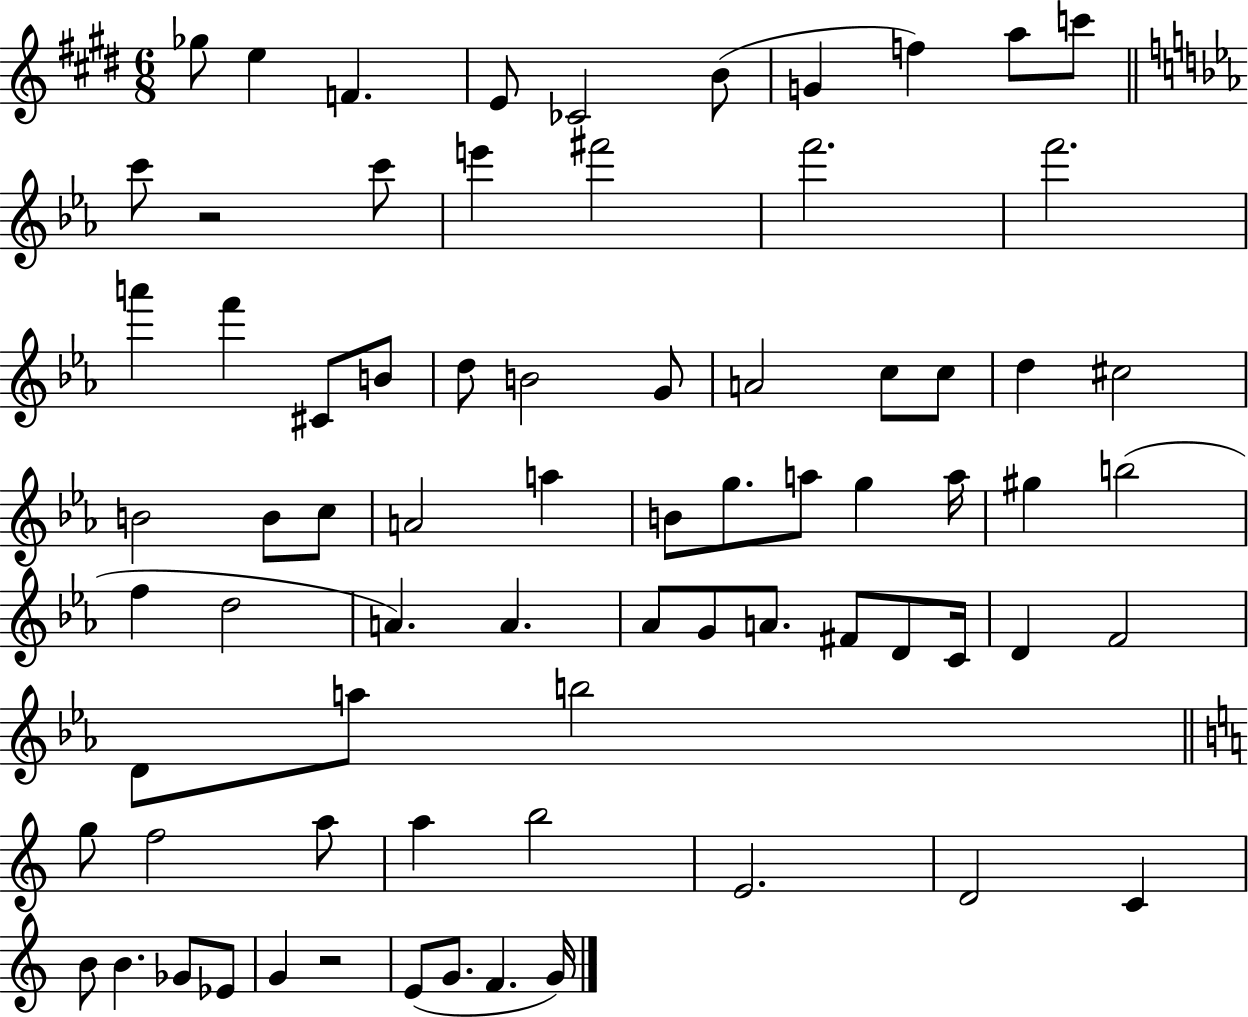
{
  \clef treble
  \numericTimeSignature
  \time 6/8
  \key e \major
  ges''8 e''4 f'4. | e'8 ces'2 b'8( | g'4 f''4) a''8 c'''8 | \bar "||" \break \key ees \major c'''8 r2 c'''8 | e'''4 fis'''2 | f'''2. | f'''2. | \break a'''4 f'''4 cis'8 b'8 | d''8 b'2 g'8 | a'2 c''8 c''8 | d''4 cis''2 | \break b'2 b'8 c''8 | a'2 a''4 | b'8 g''8. a''8 g''4 a''16 | gis''4 b''2( | \break f''4 d''2 | a'4.) a'4. | aes'8 g'8 a'8. fis'8 d'8 c'16 | d'4 f'2 | \break d'8 a''8 b''2 | \bar "||" \break \key c \major g''8 f''2 a''8 | a''4 b''2 | e'2. | d'2 c'4 | \break b'8 b'4. ges'8 ees'8 | g'4 r2 | e'8( g'8. f'4. g'16) | \bar "|."
}